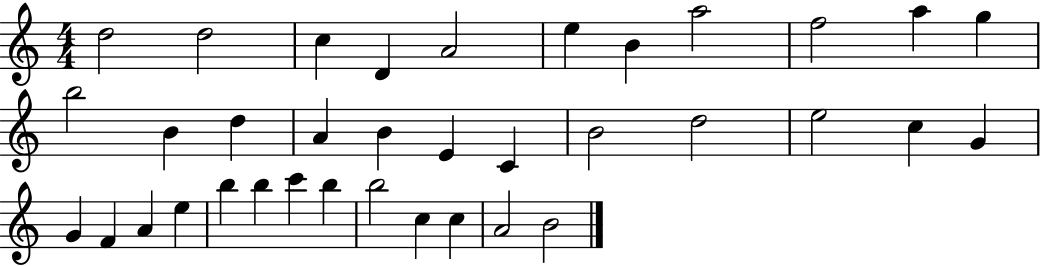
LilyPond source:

{
  \clef treble
  \numericTimeSignature
  \time 4/4
  \key c \major
  d''2 d''2 | c''4 d'4 a'2 | e''4 b'4 a''2 | f''2 a''4 g''4 | \break b''2 b'4 d''4 | a'4 b'4 e'4 c'4 | b'2 d''2 | e''2 c''4 g'4 | \break g'4 f'4 a'4 e''4 | b''4 b''4 c'''4 b''4 | b''2 c''4 c''4 | a'2 b'2 | \break \bar "|."
}